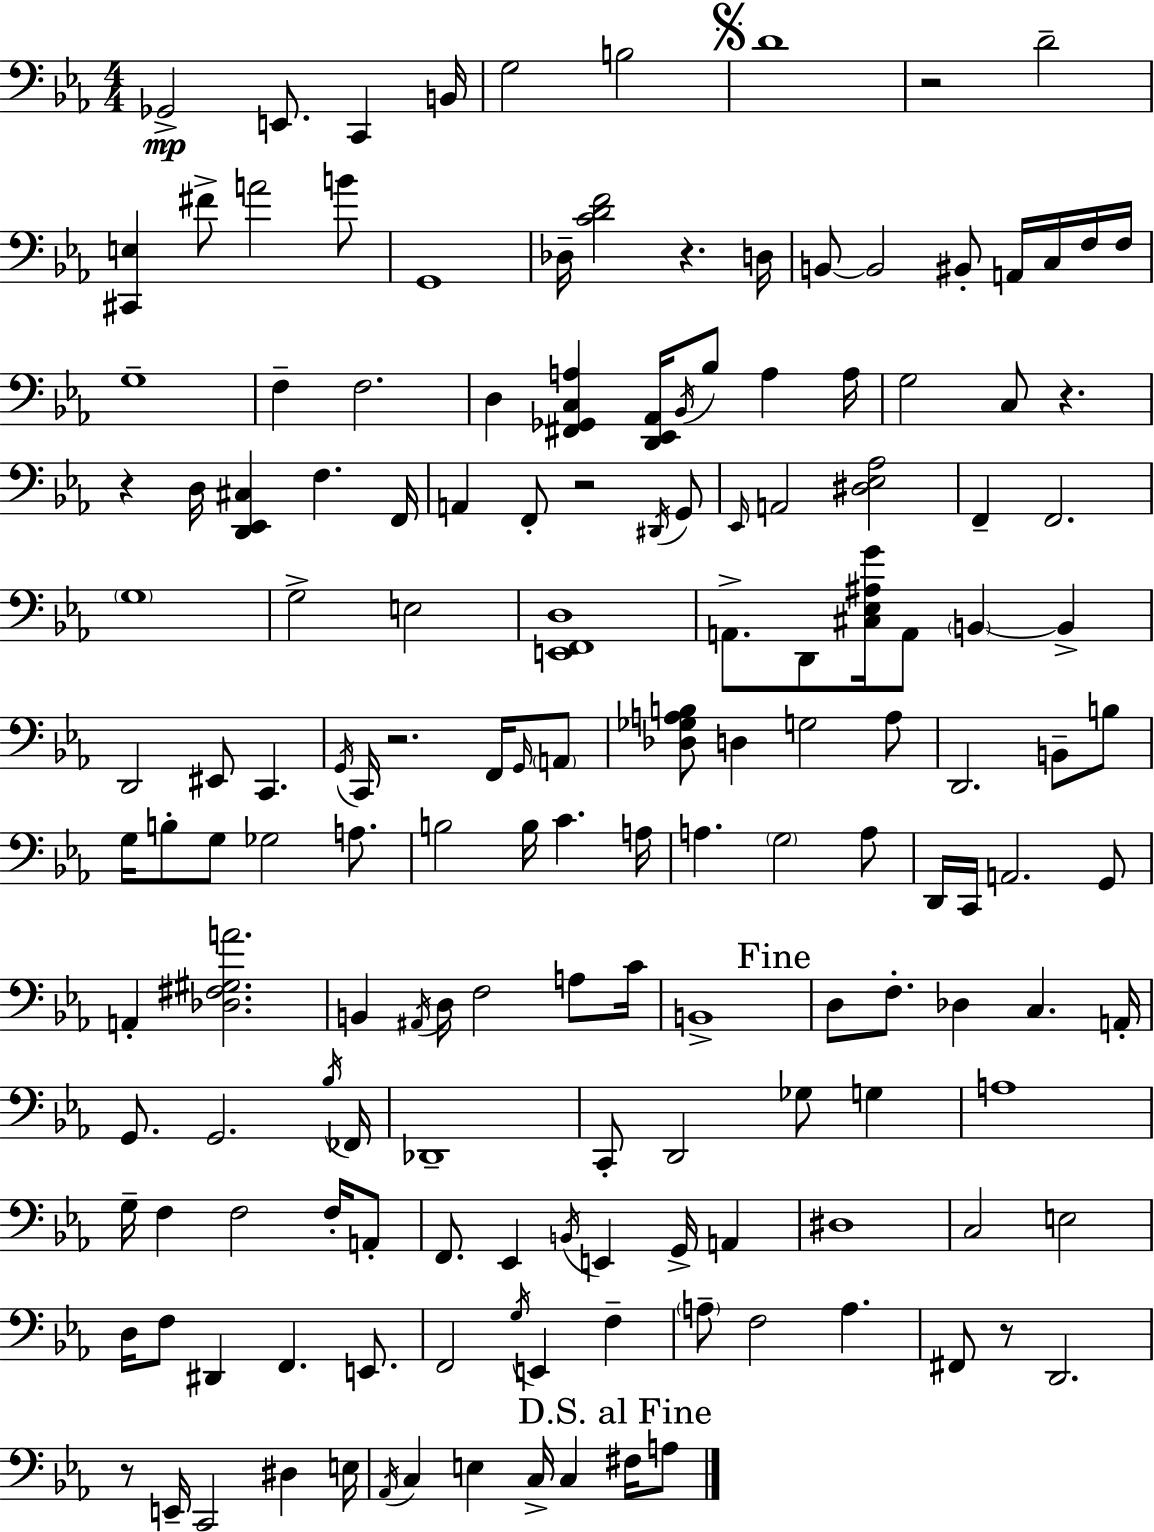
X:1
T:
M:4/4
L:1/8
K:Cm clef=bass
!mp!!accent!_G,,4 =E,,3/2 C,,2 =B,,/2 | G,4 =B,4 !segno!| D8 | z4 !tenuto!D4 |
[^C,,=E,]2 !accent!^F =A4 =B | G,,8 | !tenuto!_D,/2 [C=DF]4 z3 =D,/2 | =B,,- =B,,4 .^B,, =A,,/2 C,/2 F,/2 F,/2 |
!tenuto!G,8 | !tenuto!F,2 F,6 | D,2 [^F,,_G,,C,=A,]2 [D,,E,,_A,,]/2 {/B,,/2} B, =A,2 =A,/2 | G,4 C, z3 |
z2 D,/2 [D,,E,,^C,]2 F,3 F,,/2 | =A,,2 .F,, z4 {/^D,,/2} G,, | {E,,/2} =A,,4 [^D,E,_A,]4 | !tenuto!F,,2 F,,6 |
G,8 | !accent!G,4 =E,4 | [=E,,F,,D,]8 | !accent!=A,,3/2 D,, [^C,E,^A,G]/2 =A,, =B,,2- !accent!=B,,2 |
D,,4 ^E,, C,,3 | {/G,,/2} C,,/2 z6 F,,/2 {G,,/2} =A,, | [_D,_G,=A,=B,] =D,2 =G,4 =A, | D,,6 !tenuto!=B,, =B, |
G,/2 .=B, G, _G,4 =A,3/2 | =B,4 =B,/2 C3 =A,/2 | =A,3 G,4 =A, | D,,/2 C,,/2 =A,,6 G,, |
.=A,,2 [_D,^F,^G,=A]6 | =B,,2 {/^A,,/2} D,/2 F,4 =A, C/2 | !accent!=B,,8 "^Fine"| D, .F,3/2 _D,2 C,3 .=A,,/2 |
G,,3/2 G,,6 {/B,/2} _F,,/2 | !tenuto!_D,,8 | .C,, D,,4 _G, =G,2 | =A,8 |
!tenuto!G,/2 F,2 F,4 .F,/2 .=A,, | F,,3/2 E,,2 {/=B,,/2} =E,,2 !accent!G,,/2 =A,,2 | ^D,8 | C,4 =E,4 |
D,/2 F, ^D,,2 F,,3 =E,,3/2 | F,,4 {/G,/2} =E,,2 !tenuto!F,2 | !tenuto!=A, F,4 =A,3 | ^F,, z D,,6 |
z !tenuto!=E,,/2 C,,4 ^D,2 =E,/2 | {/A,,/2} C,2 =E,2 !accent!C,/2 C,2 ^F,/2 =A, "^D.S. al Fine"|]